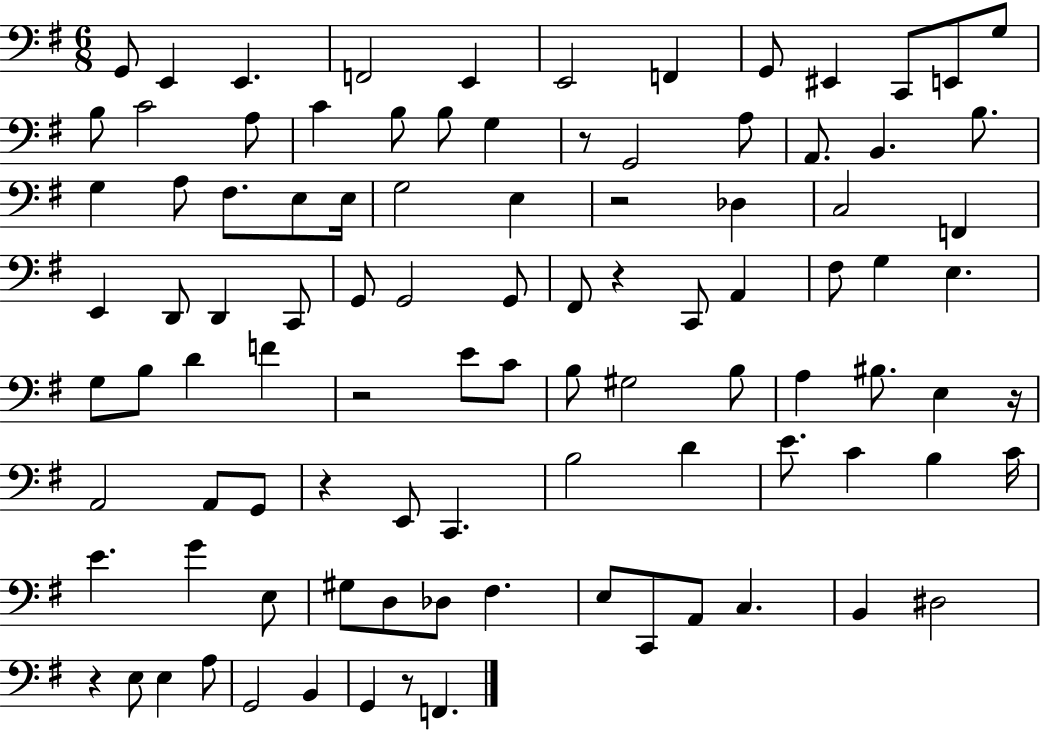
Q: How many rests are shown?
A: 8